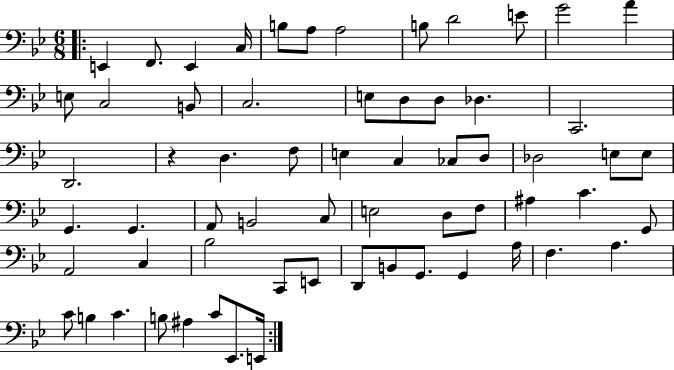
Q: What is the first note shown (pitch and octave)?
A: E2